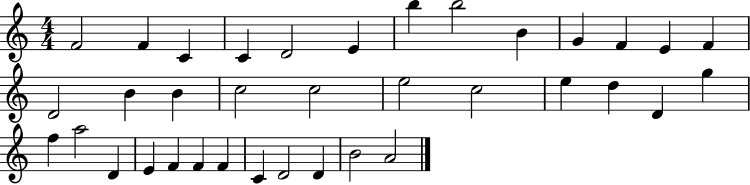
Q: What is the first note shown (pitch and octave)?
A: F4